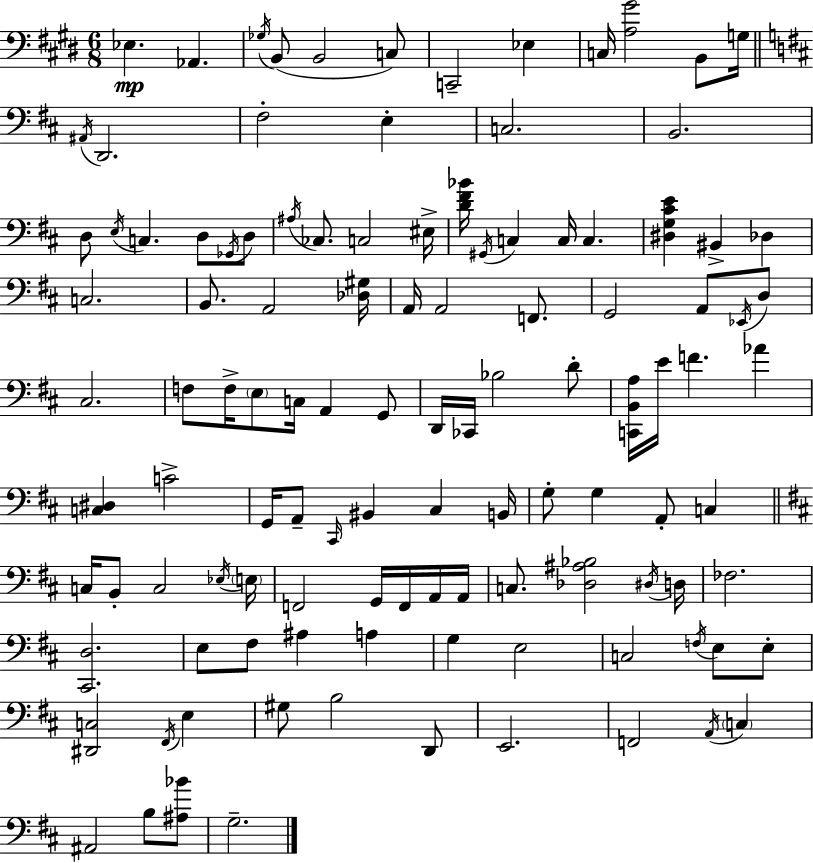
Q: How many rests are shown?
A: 0